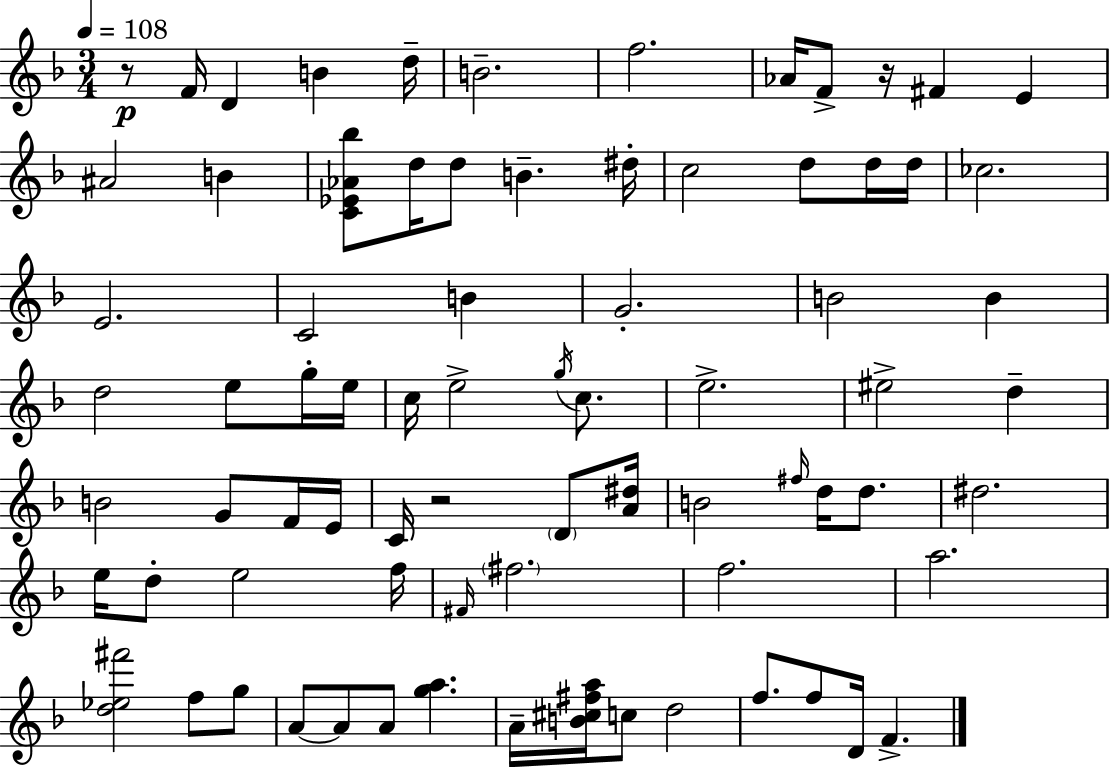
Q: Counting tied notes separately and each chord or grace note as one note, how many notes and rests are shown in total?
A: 77